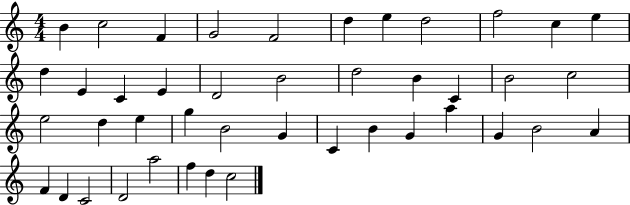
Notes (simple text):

B4/q C5/h F4/q G4/h F4/h D5/q E5/q D5/h F5/h C5/q E5/q D5/q E4/q C4/q E4/q D4/h B4/h D5/h B4/q C4/q B4/h C5/h E5/h D5/q E5/q G5/q B4/h G4/q C4/q B4/q G4/q A5/q G4/q B4/h A4/q F4/q D4/q C4/h D4/h A5/h F5/q D5/q C5/h